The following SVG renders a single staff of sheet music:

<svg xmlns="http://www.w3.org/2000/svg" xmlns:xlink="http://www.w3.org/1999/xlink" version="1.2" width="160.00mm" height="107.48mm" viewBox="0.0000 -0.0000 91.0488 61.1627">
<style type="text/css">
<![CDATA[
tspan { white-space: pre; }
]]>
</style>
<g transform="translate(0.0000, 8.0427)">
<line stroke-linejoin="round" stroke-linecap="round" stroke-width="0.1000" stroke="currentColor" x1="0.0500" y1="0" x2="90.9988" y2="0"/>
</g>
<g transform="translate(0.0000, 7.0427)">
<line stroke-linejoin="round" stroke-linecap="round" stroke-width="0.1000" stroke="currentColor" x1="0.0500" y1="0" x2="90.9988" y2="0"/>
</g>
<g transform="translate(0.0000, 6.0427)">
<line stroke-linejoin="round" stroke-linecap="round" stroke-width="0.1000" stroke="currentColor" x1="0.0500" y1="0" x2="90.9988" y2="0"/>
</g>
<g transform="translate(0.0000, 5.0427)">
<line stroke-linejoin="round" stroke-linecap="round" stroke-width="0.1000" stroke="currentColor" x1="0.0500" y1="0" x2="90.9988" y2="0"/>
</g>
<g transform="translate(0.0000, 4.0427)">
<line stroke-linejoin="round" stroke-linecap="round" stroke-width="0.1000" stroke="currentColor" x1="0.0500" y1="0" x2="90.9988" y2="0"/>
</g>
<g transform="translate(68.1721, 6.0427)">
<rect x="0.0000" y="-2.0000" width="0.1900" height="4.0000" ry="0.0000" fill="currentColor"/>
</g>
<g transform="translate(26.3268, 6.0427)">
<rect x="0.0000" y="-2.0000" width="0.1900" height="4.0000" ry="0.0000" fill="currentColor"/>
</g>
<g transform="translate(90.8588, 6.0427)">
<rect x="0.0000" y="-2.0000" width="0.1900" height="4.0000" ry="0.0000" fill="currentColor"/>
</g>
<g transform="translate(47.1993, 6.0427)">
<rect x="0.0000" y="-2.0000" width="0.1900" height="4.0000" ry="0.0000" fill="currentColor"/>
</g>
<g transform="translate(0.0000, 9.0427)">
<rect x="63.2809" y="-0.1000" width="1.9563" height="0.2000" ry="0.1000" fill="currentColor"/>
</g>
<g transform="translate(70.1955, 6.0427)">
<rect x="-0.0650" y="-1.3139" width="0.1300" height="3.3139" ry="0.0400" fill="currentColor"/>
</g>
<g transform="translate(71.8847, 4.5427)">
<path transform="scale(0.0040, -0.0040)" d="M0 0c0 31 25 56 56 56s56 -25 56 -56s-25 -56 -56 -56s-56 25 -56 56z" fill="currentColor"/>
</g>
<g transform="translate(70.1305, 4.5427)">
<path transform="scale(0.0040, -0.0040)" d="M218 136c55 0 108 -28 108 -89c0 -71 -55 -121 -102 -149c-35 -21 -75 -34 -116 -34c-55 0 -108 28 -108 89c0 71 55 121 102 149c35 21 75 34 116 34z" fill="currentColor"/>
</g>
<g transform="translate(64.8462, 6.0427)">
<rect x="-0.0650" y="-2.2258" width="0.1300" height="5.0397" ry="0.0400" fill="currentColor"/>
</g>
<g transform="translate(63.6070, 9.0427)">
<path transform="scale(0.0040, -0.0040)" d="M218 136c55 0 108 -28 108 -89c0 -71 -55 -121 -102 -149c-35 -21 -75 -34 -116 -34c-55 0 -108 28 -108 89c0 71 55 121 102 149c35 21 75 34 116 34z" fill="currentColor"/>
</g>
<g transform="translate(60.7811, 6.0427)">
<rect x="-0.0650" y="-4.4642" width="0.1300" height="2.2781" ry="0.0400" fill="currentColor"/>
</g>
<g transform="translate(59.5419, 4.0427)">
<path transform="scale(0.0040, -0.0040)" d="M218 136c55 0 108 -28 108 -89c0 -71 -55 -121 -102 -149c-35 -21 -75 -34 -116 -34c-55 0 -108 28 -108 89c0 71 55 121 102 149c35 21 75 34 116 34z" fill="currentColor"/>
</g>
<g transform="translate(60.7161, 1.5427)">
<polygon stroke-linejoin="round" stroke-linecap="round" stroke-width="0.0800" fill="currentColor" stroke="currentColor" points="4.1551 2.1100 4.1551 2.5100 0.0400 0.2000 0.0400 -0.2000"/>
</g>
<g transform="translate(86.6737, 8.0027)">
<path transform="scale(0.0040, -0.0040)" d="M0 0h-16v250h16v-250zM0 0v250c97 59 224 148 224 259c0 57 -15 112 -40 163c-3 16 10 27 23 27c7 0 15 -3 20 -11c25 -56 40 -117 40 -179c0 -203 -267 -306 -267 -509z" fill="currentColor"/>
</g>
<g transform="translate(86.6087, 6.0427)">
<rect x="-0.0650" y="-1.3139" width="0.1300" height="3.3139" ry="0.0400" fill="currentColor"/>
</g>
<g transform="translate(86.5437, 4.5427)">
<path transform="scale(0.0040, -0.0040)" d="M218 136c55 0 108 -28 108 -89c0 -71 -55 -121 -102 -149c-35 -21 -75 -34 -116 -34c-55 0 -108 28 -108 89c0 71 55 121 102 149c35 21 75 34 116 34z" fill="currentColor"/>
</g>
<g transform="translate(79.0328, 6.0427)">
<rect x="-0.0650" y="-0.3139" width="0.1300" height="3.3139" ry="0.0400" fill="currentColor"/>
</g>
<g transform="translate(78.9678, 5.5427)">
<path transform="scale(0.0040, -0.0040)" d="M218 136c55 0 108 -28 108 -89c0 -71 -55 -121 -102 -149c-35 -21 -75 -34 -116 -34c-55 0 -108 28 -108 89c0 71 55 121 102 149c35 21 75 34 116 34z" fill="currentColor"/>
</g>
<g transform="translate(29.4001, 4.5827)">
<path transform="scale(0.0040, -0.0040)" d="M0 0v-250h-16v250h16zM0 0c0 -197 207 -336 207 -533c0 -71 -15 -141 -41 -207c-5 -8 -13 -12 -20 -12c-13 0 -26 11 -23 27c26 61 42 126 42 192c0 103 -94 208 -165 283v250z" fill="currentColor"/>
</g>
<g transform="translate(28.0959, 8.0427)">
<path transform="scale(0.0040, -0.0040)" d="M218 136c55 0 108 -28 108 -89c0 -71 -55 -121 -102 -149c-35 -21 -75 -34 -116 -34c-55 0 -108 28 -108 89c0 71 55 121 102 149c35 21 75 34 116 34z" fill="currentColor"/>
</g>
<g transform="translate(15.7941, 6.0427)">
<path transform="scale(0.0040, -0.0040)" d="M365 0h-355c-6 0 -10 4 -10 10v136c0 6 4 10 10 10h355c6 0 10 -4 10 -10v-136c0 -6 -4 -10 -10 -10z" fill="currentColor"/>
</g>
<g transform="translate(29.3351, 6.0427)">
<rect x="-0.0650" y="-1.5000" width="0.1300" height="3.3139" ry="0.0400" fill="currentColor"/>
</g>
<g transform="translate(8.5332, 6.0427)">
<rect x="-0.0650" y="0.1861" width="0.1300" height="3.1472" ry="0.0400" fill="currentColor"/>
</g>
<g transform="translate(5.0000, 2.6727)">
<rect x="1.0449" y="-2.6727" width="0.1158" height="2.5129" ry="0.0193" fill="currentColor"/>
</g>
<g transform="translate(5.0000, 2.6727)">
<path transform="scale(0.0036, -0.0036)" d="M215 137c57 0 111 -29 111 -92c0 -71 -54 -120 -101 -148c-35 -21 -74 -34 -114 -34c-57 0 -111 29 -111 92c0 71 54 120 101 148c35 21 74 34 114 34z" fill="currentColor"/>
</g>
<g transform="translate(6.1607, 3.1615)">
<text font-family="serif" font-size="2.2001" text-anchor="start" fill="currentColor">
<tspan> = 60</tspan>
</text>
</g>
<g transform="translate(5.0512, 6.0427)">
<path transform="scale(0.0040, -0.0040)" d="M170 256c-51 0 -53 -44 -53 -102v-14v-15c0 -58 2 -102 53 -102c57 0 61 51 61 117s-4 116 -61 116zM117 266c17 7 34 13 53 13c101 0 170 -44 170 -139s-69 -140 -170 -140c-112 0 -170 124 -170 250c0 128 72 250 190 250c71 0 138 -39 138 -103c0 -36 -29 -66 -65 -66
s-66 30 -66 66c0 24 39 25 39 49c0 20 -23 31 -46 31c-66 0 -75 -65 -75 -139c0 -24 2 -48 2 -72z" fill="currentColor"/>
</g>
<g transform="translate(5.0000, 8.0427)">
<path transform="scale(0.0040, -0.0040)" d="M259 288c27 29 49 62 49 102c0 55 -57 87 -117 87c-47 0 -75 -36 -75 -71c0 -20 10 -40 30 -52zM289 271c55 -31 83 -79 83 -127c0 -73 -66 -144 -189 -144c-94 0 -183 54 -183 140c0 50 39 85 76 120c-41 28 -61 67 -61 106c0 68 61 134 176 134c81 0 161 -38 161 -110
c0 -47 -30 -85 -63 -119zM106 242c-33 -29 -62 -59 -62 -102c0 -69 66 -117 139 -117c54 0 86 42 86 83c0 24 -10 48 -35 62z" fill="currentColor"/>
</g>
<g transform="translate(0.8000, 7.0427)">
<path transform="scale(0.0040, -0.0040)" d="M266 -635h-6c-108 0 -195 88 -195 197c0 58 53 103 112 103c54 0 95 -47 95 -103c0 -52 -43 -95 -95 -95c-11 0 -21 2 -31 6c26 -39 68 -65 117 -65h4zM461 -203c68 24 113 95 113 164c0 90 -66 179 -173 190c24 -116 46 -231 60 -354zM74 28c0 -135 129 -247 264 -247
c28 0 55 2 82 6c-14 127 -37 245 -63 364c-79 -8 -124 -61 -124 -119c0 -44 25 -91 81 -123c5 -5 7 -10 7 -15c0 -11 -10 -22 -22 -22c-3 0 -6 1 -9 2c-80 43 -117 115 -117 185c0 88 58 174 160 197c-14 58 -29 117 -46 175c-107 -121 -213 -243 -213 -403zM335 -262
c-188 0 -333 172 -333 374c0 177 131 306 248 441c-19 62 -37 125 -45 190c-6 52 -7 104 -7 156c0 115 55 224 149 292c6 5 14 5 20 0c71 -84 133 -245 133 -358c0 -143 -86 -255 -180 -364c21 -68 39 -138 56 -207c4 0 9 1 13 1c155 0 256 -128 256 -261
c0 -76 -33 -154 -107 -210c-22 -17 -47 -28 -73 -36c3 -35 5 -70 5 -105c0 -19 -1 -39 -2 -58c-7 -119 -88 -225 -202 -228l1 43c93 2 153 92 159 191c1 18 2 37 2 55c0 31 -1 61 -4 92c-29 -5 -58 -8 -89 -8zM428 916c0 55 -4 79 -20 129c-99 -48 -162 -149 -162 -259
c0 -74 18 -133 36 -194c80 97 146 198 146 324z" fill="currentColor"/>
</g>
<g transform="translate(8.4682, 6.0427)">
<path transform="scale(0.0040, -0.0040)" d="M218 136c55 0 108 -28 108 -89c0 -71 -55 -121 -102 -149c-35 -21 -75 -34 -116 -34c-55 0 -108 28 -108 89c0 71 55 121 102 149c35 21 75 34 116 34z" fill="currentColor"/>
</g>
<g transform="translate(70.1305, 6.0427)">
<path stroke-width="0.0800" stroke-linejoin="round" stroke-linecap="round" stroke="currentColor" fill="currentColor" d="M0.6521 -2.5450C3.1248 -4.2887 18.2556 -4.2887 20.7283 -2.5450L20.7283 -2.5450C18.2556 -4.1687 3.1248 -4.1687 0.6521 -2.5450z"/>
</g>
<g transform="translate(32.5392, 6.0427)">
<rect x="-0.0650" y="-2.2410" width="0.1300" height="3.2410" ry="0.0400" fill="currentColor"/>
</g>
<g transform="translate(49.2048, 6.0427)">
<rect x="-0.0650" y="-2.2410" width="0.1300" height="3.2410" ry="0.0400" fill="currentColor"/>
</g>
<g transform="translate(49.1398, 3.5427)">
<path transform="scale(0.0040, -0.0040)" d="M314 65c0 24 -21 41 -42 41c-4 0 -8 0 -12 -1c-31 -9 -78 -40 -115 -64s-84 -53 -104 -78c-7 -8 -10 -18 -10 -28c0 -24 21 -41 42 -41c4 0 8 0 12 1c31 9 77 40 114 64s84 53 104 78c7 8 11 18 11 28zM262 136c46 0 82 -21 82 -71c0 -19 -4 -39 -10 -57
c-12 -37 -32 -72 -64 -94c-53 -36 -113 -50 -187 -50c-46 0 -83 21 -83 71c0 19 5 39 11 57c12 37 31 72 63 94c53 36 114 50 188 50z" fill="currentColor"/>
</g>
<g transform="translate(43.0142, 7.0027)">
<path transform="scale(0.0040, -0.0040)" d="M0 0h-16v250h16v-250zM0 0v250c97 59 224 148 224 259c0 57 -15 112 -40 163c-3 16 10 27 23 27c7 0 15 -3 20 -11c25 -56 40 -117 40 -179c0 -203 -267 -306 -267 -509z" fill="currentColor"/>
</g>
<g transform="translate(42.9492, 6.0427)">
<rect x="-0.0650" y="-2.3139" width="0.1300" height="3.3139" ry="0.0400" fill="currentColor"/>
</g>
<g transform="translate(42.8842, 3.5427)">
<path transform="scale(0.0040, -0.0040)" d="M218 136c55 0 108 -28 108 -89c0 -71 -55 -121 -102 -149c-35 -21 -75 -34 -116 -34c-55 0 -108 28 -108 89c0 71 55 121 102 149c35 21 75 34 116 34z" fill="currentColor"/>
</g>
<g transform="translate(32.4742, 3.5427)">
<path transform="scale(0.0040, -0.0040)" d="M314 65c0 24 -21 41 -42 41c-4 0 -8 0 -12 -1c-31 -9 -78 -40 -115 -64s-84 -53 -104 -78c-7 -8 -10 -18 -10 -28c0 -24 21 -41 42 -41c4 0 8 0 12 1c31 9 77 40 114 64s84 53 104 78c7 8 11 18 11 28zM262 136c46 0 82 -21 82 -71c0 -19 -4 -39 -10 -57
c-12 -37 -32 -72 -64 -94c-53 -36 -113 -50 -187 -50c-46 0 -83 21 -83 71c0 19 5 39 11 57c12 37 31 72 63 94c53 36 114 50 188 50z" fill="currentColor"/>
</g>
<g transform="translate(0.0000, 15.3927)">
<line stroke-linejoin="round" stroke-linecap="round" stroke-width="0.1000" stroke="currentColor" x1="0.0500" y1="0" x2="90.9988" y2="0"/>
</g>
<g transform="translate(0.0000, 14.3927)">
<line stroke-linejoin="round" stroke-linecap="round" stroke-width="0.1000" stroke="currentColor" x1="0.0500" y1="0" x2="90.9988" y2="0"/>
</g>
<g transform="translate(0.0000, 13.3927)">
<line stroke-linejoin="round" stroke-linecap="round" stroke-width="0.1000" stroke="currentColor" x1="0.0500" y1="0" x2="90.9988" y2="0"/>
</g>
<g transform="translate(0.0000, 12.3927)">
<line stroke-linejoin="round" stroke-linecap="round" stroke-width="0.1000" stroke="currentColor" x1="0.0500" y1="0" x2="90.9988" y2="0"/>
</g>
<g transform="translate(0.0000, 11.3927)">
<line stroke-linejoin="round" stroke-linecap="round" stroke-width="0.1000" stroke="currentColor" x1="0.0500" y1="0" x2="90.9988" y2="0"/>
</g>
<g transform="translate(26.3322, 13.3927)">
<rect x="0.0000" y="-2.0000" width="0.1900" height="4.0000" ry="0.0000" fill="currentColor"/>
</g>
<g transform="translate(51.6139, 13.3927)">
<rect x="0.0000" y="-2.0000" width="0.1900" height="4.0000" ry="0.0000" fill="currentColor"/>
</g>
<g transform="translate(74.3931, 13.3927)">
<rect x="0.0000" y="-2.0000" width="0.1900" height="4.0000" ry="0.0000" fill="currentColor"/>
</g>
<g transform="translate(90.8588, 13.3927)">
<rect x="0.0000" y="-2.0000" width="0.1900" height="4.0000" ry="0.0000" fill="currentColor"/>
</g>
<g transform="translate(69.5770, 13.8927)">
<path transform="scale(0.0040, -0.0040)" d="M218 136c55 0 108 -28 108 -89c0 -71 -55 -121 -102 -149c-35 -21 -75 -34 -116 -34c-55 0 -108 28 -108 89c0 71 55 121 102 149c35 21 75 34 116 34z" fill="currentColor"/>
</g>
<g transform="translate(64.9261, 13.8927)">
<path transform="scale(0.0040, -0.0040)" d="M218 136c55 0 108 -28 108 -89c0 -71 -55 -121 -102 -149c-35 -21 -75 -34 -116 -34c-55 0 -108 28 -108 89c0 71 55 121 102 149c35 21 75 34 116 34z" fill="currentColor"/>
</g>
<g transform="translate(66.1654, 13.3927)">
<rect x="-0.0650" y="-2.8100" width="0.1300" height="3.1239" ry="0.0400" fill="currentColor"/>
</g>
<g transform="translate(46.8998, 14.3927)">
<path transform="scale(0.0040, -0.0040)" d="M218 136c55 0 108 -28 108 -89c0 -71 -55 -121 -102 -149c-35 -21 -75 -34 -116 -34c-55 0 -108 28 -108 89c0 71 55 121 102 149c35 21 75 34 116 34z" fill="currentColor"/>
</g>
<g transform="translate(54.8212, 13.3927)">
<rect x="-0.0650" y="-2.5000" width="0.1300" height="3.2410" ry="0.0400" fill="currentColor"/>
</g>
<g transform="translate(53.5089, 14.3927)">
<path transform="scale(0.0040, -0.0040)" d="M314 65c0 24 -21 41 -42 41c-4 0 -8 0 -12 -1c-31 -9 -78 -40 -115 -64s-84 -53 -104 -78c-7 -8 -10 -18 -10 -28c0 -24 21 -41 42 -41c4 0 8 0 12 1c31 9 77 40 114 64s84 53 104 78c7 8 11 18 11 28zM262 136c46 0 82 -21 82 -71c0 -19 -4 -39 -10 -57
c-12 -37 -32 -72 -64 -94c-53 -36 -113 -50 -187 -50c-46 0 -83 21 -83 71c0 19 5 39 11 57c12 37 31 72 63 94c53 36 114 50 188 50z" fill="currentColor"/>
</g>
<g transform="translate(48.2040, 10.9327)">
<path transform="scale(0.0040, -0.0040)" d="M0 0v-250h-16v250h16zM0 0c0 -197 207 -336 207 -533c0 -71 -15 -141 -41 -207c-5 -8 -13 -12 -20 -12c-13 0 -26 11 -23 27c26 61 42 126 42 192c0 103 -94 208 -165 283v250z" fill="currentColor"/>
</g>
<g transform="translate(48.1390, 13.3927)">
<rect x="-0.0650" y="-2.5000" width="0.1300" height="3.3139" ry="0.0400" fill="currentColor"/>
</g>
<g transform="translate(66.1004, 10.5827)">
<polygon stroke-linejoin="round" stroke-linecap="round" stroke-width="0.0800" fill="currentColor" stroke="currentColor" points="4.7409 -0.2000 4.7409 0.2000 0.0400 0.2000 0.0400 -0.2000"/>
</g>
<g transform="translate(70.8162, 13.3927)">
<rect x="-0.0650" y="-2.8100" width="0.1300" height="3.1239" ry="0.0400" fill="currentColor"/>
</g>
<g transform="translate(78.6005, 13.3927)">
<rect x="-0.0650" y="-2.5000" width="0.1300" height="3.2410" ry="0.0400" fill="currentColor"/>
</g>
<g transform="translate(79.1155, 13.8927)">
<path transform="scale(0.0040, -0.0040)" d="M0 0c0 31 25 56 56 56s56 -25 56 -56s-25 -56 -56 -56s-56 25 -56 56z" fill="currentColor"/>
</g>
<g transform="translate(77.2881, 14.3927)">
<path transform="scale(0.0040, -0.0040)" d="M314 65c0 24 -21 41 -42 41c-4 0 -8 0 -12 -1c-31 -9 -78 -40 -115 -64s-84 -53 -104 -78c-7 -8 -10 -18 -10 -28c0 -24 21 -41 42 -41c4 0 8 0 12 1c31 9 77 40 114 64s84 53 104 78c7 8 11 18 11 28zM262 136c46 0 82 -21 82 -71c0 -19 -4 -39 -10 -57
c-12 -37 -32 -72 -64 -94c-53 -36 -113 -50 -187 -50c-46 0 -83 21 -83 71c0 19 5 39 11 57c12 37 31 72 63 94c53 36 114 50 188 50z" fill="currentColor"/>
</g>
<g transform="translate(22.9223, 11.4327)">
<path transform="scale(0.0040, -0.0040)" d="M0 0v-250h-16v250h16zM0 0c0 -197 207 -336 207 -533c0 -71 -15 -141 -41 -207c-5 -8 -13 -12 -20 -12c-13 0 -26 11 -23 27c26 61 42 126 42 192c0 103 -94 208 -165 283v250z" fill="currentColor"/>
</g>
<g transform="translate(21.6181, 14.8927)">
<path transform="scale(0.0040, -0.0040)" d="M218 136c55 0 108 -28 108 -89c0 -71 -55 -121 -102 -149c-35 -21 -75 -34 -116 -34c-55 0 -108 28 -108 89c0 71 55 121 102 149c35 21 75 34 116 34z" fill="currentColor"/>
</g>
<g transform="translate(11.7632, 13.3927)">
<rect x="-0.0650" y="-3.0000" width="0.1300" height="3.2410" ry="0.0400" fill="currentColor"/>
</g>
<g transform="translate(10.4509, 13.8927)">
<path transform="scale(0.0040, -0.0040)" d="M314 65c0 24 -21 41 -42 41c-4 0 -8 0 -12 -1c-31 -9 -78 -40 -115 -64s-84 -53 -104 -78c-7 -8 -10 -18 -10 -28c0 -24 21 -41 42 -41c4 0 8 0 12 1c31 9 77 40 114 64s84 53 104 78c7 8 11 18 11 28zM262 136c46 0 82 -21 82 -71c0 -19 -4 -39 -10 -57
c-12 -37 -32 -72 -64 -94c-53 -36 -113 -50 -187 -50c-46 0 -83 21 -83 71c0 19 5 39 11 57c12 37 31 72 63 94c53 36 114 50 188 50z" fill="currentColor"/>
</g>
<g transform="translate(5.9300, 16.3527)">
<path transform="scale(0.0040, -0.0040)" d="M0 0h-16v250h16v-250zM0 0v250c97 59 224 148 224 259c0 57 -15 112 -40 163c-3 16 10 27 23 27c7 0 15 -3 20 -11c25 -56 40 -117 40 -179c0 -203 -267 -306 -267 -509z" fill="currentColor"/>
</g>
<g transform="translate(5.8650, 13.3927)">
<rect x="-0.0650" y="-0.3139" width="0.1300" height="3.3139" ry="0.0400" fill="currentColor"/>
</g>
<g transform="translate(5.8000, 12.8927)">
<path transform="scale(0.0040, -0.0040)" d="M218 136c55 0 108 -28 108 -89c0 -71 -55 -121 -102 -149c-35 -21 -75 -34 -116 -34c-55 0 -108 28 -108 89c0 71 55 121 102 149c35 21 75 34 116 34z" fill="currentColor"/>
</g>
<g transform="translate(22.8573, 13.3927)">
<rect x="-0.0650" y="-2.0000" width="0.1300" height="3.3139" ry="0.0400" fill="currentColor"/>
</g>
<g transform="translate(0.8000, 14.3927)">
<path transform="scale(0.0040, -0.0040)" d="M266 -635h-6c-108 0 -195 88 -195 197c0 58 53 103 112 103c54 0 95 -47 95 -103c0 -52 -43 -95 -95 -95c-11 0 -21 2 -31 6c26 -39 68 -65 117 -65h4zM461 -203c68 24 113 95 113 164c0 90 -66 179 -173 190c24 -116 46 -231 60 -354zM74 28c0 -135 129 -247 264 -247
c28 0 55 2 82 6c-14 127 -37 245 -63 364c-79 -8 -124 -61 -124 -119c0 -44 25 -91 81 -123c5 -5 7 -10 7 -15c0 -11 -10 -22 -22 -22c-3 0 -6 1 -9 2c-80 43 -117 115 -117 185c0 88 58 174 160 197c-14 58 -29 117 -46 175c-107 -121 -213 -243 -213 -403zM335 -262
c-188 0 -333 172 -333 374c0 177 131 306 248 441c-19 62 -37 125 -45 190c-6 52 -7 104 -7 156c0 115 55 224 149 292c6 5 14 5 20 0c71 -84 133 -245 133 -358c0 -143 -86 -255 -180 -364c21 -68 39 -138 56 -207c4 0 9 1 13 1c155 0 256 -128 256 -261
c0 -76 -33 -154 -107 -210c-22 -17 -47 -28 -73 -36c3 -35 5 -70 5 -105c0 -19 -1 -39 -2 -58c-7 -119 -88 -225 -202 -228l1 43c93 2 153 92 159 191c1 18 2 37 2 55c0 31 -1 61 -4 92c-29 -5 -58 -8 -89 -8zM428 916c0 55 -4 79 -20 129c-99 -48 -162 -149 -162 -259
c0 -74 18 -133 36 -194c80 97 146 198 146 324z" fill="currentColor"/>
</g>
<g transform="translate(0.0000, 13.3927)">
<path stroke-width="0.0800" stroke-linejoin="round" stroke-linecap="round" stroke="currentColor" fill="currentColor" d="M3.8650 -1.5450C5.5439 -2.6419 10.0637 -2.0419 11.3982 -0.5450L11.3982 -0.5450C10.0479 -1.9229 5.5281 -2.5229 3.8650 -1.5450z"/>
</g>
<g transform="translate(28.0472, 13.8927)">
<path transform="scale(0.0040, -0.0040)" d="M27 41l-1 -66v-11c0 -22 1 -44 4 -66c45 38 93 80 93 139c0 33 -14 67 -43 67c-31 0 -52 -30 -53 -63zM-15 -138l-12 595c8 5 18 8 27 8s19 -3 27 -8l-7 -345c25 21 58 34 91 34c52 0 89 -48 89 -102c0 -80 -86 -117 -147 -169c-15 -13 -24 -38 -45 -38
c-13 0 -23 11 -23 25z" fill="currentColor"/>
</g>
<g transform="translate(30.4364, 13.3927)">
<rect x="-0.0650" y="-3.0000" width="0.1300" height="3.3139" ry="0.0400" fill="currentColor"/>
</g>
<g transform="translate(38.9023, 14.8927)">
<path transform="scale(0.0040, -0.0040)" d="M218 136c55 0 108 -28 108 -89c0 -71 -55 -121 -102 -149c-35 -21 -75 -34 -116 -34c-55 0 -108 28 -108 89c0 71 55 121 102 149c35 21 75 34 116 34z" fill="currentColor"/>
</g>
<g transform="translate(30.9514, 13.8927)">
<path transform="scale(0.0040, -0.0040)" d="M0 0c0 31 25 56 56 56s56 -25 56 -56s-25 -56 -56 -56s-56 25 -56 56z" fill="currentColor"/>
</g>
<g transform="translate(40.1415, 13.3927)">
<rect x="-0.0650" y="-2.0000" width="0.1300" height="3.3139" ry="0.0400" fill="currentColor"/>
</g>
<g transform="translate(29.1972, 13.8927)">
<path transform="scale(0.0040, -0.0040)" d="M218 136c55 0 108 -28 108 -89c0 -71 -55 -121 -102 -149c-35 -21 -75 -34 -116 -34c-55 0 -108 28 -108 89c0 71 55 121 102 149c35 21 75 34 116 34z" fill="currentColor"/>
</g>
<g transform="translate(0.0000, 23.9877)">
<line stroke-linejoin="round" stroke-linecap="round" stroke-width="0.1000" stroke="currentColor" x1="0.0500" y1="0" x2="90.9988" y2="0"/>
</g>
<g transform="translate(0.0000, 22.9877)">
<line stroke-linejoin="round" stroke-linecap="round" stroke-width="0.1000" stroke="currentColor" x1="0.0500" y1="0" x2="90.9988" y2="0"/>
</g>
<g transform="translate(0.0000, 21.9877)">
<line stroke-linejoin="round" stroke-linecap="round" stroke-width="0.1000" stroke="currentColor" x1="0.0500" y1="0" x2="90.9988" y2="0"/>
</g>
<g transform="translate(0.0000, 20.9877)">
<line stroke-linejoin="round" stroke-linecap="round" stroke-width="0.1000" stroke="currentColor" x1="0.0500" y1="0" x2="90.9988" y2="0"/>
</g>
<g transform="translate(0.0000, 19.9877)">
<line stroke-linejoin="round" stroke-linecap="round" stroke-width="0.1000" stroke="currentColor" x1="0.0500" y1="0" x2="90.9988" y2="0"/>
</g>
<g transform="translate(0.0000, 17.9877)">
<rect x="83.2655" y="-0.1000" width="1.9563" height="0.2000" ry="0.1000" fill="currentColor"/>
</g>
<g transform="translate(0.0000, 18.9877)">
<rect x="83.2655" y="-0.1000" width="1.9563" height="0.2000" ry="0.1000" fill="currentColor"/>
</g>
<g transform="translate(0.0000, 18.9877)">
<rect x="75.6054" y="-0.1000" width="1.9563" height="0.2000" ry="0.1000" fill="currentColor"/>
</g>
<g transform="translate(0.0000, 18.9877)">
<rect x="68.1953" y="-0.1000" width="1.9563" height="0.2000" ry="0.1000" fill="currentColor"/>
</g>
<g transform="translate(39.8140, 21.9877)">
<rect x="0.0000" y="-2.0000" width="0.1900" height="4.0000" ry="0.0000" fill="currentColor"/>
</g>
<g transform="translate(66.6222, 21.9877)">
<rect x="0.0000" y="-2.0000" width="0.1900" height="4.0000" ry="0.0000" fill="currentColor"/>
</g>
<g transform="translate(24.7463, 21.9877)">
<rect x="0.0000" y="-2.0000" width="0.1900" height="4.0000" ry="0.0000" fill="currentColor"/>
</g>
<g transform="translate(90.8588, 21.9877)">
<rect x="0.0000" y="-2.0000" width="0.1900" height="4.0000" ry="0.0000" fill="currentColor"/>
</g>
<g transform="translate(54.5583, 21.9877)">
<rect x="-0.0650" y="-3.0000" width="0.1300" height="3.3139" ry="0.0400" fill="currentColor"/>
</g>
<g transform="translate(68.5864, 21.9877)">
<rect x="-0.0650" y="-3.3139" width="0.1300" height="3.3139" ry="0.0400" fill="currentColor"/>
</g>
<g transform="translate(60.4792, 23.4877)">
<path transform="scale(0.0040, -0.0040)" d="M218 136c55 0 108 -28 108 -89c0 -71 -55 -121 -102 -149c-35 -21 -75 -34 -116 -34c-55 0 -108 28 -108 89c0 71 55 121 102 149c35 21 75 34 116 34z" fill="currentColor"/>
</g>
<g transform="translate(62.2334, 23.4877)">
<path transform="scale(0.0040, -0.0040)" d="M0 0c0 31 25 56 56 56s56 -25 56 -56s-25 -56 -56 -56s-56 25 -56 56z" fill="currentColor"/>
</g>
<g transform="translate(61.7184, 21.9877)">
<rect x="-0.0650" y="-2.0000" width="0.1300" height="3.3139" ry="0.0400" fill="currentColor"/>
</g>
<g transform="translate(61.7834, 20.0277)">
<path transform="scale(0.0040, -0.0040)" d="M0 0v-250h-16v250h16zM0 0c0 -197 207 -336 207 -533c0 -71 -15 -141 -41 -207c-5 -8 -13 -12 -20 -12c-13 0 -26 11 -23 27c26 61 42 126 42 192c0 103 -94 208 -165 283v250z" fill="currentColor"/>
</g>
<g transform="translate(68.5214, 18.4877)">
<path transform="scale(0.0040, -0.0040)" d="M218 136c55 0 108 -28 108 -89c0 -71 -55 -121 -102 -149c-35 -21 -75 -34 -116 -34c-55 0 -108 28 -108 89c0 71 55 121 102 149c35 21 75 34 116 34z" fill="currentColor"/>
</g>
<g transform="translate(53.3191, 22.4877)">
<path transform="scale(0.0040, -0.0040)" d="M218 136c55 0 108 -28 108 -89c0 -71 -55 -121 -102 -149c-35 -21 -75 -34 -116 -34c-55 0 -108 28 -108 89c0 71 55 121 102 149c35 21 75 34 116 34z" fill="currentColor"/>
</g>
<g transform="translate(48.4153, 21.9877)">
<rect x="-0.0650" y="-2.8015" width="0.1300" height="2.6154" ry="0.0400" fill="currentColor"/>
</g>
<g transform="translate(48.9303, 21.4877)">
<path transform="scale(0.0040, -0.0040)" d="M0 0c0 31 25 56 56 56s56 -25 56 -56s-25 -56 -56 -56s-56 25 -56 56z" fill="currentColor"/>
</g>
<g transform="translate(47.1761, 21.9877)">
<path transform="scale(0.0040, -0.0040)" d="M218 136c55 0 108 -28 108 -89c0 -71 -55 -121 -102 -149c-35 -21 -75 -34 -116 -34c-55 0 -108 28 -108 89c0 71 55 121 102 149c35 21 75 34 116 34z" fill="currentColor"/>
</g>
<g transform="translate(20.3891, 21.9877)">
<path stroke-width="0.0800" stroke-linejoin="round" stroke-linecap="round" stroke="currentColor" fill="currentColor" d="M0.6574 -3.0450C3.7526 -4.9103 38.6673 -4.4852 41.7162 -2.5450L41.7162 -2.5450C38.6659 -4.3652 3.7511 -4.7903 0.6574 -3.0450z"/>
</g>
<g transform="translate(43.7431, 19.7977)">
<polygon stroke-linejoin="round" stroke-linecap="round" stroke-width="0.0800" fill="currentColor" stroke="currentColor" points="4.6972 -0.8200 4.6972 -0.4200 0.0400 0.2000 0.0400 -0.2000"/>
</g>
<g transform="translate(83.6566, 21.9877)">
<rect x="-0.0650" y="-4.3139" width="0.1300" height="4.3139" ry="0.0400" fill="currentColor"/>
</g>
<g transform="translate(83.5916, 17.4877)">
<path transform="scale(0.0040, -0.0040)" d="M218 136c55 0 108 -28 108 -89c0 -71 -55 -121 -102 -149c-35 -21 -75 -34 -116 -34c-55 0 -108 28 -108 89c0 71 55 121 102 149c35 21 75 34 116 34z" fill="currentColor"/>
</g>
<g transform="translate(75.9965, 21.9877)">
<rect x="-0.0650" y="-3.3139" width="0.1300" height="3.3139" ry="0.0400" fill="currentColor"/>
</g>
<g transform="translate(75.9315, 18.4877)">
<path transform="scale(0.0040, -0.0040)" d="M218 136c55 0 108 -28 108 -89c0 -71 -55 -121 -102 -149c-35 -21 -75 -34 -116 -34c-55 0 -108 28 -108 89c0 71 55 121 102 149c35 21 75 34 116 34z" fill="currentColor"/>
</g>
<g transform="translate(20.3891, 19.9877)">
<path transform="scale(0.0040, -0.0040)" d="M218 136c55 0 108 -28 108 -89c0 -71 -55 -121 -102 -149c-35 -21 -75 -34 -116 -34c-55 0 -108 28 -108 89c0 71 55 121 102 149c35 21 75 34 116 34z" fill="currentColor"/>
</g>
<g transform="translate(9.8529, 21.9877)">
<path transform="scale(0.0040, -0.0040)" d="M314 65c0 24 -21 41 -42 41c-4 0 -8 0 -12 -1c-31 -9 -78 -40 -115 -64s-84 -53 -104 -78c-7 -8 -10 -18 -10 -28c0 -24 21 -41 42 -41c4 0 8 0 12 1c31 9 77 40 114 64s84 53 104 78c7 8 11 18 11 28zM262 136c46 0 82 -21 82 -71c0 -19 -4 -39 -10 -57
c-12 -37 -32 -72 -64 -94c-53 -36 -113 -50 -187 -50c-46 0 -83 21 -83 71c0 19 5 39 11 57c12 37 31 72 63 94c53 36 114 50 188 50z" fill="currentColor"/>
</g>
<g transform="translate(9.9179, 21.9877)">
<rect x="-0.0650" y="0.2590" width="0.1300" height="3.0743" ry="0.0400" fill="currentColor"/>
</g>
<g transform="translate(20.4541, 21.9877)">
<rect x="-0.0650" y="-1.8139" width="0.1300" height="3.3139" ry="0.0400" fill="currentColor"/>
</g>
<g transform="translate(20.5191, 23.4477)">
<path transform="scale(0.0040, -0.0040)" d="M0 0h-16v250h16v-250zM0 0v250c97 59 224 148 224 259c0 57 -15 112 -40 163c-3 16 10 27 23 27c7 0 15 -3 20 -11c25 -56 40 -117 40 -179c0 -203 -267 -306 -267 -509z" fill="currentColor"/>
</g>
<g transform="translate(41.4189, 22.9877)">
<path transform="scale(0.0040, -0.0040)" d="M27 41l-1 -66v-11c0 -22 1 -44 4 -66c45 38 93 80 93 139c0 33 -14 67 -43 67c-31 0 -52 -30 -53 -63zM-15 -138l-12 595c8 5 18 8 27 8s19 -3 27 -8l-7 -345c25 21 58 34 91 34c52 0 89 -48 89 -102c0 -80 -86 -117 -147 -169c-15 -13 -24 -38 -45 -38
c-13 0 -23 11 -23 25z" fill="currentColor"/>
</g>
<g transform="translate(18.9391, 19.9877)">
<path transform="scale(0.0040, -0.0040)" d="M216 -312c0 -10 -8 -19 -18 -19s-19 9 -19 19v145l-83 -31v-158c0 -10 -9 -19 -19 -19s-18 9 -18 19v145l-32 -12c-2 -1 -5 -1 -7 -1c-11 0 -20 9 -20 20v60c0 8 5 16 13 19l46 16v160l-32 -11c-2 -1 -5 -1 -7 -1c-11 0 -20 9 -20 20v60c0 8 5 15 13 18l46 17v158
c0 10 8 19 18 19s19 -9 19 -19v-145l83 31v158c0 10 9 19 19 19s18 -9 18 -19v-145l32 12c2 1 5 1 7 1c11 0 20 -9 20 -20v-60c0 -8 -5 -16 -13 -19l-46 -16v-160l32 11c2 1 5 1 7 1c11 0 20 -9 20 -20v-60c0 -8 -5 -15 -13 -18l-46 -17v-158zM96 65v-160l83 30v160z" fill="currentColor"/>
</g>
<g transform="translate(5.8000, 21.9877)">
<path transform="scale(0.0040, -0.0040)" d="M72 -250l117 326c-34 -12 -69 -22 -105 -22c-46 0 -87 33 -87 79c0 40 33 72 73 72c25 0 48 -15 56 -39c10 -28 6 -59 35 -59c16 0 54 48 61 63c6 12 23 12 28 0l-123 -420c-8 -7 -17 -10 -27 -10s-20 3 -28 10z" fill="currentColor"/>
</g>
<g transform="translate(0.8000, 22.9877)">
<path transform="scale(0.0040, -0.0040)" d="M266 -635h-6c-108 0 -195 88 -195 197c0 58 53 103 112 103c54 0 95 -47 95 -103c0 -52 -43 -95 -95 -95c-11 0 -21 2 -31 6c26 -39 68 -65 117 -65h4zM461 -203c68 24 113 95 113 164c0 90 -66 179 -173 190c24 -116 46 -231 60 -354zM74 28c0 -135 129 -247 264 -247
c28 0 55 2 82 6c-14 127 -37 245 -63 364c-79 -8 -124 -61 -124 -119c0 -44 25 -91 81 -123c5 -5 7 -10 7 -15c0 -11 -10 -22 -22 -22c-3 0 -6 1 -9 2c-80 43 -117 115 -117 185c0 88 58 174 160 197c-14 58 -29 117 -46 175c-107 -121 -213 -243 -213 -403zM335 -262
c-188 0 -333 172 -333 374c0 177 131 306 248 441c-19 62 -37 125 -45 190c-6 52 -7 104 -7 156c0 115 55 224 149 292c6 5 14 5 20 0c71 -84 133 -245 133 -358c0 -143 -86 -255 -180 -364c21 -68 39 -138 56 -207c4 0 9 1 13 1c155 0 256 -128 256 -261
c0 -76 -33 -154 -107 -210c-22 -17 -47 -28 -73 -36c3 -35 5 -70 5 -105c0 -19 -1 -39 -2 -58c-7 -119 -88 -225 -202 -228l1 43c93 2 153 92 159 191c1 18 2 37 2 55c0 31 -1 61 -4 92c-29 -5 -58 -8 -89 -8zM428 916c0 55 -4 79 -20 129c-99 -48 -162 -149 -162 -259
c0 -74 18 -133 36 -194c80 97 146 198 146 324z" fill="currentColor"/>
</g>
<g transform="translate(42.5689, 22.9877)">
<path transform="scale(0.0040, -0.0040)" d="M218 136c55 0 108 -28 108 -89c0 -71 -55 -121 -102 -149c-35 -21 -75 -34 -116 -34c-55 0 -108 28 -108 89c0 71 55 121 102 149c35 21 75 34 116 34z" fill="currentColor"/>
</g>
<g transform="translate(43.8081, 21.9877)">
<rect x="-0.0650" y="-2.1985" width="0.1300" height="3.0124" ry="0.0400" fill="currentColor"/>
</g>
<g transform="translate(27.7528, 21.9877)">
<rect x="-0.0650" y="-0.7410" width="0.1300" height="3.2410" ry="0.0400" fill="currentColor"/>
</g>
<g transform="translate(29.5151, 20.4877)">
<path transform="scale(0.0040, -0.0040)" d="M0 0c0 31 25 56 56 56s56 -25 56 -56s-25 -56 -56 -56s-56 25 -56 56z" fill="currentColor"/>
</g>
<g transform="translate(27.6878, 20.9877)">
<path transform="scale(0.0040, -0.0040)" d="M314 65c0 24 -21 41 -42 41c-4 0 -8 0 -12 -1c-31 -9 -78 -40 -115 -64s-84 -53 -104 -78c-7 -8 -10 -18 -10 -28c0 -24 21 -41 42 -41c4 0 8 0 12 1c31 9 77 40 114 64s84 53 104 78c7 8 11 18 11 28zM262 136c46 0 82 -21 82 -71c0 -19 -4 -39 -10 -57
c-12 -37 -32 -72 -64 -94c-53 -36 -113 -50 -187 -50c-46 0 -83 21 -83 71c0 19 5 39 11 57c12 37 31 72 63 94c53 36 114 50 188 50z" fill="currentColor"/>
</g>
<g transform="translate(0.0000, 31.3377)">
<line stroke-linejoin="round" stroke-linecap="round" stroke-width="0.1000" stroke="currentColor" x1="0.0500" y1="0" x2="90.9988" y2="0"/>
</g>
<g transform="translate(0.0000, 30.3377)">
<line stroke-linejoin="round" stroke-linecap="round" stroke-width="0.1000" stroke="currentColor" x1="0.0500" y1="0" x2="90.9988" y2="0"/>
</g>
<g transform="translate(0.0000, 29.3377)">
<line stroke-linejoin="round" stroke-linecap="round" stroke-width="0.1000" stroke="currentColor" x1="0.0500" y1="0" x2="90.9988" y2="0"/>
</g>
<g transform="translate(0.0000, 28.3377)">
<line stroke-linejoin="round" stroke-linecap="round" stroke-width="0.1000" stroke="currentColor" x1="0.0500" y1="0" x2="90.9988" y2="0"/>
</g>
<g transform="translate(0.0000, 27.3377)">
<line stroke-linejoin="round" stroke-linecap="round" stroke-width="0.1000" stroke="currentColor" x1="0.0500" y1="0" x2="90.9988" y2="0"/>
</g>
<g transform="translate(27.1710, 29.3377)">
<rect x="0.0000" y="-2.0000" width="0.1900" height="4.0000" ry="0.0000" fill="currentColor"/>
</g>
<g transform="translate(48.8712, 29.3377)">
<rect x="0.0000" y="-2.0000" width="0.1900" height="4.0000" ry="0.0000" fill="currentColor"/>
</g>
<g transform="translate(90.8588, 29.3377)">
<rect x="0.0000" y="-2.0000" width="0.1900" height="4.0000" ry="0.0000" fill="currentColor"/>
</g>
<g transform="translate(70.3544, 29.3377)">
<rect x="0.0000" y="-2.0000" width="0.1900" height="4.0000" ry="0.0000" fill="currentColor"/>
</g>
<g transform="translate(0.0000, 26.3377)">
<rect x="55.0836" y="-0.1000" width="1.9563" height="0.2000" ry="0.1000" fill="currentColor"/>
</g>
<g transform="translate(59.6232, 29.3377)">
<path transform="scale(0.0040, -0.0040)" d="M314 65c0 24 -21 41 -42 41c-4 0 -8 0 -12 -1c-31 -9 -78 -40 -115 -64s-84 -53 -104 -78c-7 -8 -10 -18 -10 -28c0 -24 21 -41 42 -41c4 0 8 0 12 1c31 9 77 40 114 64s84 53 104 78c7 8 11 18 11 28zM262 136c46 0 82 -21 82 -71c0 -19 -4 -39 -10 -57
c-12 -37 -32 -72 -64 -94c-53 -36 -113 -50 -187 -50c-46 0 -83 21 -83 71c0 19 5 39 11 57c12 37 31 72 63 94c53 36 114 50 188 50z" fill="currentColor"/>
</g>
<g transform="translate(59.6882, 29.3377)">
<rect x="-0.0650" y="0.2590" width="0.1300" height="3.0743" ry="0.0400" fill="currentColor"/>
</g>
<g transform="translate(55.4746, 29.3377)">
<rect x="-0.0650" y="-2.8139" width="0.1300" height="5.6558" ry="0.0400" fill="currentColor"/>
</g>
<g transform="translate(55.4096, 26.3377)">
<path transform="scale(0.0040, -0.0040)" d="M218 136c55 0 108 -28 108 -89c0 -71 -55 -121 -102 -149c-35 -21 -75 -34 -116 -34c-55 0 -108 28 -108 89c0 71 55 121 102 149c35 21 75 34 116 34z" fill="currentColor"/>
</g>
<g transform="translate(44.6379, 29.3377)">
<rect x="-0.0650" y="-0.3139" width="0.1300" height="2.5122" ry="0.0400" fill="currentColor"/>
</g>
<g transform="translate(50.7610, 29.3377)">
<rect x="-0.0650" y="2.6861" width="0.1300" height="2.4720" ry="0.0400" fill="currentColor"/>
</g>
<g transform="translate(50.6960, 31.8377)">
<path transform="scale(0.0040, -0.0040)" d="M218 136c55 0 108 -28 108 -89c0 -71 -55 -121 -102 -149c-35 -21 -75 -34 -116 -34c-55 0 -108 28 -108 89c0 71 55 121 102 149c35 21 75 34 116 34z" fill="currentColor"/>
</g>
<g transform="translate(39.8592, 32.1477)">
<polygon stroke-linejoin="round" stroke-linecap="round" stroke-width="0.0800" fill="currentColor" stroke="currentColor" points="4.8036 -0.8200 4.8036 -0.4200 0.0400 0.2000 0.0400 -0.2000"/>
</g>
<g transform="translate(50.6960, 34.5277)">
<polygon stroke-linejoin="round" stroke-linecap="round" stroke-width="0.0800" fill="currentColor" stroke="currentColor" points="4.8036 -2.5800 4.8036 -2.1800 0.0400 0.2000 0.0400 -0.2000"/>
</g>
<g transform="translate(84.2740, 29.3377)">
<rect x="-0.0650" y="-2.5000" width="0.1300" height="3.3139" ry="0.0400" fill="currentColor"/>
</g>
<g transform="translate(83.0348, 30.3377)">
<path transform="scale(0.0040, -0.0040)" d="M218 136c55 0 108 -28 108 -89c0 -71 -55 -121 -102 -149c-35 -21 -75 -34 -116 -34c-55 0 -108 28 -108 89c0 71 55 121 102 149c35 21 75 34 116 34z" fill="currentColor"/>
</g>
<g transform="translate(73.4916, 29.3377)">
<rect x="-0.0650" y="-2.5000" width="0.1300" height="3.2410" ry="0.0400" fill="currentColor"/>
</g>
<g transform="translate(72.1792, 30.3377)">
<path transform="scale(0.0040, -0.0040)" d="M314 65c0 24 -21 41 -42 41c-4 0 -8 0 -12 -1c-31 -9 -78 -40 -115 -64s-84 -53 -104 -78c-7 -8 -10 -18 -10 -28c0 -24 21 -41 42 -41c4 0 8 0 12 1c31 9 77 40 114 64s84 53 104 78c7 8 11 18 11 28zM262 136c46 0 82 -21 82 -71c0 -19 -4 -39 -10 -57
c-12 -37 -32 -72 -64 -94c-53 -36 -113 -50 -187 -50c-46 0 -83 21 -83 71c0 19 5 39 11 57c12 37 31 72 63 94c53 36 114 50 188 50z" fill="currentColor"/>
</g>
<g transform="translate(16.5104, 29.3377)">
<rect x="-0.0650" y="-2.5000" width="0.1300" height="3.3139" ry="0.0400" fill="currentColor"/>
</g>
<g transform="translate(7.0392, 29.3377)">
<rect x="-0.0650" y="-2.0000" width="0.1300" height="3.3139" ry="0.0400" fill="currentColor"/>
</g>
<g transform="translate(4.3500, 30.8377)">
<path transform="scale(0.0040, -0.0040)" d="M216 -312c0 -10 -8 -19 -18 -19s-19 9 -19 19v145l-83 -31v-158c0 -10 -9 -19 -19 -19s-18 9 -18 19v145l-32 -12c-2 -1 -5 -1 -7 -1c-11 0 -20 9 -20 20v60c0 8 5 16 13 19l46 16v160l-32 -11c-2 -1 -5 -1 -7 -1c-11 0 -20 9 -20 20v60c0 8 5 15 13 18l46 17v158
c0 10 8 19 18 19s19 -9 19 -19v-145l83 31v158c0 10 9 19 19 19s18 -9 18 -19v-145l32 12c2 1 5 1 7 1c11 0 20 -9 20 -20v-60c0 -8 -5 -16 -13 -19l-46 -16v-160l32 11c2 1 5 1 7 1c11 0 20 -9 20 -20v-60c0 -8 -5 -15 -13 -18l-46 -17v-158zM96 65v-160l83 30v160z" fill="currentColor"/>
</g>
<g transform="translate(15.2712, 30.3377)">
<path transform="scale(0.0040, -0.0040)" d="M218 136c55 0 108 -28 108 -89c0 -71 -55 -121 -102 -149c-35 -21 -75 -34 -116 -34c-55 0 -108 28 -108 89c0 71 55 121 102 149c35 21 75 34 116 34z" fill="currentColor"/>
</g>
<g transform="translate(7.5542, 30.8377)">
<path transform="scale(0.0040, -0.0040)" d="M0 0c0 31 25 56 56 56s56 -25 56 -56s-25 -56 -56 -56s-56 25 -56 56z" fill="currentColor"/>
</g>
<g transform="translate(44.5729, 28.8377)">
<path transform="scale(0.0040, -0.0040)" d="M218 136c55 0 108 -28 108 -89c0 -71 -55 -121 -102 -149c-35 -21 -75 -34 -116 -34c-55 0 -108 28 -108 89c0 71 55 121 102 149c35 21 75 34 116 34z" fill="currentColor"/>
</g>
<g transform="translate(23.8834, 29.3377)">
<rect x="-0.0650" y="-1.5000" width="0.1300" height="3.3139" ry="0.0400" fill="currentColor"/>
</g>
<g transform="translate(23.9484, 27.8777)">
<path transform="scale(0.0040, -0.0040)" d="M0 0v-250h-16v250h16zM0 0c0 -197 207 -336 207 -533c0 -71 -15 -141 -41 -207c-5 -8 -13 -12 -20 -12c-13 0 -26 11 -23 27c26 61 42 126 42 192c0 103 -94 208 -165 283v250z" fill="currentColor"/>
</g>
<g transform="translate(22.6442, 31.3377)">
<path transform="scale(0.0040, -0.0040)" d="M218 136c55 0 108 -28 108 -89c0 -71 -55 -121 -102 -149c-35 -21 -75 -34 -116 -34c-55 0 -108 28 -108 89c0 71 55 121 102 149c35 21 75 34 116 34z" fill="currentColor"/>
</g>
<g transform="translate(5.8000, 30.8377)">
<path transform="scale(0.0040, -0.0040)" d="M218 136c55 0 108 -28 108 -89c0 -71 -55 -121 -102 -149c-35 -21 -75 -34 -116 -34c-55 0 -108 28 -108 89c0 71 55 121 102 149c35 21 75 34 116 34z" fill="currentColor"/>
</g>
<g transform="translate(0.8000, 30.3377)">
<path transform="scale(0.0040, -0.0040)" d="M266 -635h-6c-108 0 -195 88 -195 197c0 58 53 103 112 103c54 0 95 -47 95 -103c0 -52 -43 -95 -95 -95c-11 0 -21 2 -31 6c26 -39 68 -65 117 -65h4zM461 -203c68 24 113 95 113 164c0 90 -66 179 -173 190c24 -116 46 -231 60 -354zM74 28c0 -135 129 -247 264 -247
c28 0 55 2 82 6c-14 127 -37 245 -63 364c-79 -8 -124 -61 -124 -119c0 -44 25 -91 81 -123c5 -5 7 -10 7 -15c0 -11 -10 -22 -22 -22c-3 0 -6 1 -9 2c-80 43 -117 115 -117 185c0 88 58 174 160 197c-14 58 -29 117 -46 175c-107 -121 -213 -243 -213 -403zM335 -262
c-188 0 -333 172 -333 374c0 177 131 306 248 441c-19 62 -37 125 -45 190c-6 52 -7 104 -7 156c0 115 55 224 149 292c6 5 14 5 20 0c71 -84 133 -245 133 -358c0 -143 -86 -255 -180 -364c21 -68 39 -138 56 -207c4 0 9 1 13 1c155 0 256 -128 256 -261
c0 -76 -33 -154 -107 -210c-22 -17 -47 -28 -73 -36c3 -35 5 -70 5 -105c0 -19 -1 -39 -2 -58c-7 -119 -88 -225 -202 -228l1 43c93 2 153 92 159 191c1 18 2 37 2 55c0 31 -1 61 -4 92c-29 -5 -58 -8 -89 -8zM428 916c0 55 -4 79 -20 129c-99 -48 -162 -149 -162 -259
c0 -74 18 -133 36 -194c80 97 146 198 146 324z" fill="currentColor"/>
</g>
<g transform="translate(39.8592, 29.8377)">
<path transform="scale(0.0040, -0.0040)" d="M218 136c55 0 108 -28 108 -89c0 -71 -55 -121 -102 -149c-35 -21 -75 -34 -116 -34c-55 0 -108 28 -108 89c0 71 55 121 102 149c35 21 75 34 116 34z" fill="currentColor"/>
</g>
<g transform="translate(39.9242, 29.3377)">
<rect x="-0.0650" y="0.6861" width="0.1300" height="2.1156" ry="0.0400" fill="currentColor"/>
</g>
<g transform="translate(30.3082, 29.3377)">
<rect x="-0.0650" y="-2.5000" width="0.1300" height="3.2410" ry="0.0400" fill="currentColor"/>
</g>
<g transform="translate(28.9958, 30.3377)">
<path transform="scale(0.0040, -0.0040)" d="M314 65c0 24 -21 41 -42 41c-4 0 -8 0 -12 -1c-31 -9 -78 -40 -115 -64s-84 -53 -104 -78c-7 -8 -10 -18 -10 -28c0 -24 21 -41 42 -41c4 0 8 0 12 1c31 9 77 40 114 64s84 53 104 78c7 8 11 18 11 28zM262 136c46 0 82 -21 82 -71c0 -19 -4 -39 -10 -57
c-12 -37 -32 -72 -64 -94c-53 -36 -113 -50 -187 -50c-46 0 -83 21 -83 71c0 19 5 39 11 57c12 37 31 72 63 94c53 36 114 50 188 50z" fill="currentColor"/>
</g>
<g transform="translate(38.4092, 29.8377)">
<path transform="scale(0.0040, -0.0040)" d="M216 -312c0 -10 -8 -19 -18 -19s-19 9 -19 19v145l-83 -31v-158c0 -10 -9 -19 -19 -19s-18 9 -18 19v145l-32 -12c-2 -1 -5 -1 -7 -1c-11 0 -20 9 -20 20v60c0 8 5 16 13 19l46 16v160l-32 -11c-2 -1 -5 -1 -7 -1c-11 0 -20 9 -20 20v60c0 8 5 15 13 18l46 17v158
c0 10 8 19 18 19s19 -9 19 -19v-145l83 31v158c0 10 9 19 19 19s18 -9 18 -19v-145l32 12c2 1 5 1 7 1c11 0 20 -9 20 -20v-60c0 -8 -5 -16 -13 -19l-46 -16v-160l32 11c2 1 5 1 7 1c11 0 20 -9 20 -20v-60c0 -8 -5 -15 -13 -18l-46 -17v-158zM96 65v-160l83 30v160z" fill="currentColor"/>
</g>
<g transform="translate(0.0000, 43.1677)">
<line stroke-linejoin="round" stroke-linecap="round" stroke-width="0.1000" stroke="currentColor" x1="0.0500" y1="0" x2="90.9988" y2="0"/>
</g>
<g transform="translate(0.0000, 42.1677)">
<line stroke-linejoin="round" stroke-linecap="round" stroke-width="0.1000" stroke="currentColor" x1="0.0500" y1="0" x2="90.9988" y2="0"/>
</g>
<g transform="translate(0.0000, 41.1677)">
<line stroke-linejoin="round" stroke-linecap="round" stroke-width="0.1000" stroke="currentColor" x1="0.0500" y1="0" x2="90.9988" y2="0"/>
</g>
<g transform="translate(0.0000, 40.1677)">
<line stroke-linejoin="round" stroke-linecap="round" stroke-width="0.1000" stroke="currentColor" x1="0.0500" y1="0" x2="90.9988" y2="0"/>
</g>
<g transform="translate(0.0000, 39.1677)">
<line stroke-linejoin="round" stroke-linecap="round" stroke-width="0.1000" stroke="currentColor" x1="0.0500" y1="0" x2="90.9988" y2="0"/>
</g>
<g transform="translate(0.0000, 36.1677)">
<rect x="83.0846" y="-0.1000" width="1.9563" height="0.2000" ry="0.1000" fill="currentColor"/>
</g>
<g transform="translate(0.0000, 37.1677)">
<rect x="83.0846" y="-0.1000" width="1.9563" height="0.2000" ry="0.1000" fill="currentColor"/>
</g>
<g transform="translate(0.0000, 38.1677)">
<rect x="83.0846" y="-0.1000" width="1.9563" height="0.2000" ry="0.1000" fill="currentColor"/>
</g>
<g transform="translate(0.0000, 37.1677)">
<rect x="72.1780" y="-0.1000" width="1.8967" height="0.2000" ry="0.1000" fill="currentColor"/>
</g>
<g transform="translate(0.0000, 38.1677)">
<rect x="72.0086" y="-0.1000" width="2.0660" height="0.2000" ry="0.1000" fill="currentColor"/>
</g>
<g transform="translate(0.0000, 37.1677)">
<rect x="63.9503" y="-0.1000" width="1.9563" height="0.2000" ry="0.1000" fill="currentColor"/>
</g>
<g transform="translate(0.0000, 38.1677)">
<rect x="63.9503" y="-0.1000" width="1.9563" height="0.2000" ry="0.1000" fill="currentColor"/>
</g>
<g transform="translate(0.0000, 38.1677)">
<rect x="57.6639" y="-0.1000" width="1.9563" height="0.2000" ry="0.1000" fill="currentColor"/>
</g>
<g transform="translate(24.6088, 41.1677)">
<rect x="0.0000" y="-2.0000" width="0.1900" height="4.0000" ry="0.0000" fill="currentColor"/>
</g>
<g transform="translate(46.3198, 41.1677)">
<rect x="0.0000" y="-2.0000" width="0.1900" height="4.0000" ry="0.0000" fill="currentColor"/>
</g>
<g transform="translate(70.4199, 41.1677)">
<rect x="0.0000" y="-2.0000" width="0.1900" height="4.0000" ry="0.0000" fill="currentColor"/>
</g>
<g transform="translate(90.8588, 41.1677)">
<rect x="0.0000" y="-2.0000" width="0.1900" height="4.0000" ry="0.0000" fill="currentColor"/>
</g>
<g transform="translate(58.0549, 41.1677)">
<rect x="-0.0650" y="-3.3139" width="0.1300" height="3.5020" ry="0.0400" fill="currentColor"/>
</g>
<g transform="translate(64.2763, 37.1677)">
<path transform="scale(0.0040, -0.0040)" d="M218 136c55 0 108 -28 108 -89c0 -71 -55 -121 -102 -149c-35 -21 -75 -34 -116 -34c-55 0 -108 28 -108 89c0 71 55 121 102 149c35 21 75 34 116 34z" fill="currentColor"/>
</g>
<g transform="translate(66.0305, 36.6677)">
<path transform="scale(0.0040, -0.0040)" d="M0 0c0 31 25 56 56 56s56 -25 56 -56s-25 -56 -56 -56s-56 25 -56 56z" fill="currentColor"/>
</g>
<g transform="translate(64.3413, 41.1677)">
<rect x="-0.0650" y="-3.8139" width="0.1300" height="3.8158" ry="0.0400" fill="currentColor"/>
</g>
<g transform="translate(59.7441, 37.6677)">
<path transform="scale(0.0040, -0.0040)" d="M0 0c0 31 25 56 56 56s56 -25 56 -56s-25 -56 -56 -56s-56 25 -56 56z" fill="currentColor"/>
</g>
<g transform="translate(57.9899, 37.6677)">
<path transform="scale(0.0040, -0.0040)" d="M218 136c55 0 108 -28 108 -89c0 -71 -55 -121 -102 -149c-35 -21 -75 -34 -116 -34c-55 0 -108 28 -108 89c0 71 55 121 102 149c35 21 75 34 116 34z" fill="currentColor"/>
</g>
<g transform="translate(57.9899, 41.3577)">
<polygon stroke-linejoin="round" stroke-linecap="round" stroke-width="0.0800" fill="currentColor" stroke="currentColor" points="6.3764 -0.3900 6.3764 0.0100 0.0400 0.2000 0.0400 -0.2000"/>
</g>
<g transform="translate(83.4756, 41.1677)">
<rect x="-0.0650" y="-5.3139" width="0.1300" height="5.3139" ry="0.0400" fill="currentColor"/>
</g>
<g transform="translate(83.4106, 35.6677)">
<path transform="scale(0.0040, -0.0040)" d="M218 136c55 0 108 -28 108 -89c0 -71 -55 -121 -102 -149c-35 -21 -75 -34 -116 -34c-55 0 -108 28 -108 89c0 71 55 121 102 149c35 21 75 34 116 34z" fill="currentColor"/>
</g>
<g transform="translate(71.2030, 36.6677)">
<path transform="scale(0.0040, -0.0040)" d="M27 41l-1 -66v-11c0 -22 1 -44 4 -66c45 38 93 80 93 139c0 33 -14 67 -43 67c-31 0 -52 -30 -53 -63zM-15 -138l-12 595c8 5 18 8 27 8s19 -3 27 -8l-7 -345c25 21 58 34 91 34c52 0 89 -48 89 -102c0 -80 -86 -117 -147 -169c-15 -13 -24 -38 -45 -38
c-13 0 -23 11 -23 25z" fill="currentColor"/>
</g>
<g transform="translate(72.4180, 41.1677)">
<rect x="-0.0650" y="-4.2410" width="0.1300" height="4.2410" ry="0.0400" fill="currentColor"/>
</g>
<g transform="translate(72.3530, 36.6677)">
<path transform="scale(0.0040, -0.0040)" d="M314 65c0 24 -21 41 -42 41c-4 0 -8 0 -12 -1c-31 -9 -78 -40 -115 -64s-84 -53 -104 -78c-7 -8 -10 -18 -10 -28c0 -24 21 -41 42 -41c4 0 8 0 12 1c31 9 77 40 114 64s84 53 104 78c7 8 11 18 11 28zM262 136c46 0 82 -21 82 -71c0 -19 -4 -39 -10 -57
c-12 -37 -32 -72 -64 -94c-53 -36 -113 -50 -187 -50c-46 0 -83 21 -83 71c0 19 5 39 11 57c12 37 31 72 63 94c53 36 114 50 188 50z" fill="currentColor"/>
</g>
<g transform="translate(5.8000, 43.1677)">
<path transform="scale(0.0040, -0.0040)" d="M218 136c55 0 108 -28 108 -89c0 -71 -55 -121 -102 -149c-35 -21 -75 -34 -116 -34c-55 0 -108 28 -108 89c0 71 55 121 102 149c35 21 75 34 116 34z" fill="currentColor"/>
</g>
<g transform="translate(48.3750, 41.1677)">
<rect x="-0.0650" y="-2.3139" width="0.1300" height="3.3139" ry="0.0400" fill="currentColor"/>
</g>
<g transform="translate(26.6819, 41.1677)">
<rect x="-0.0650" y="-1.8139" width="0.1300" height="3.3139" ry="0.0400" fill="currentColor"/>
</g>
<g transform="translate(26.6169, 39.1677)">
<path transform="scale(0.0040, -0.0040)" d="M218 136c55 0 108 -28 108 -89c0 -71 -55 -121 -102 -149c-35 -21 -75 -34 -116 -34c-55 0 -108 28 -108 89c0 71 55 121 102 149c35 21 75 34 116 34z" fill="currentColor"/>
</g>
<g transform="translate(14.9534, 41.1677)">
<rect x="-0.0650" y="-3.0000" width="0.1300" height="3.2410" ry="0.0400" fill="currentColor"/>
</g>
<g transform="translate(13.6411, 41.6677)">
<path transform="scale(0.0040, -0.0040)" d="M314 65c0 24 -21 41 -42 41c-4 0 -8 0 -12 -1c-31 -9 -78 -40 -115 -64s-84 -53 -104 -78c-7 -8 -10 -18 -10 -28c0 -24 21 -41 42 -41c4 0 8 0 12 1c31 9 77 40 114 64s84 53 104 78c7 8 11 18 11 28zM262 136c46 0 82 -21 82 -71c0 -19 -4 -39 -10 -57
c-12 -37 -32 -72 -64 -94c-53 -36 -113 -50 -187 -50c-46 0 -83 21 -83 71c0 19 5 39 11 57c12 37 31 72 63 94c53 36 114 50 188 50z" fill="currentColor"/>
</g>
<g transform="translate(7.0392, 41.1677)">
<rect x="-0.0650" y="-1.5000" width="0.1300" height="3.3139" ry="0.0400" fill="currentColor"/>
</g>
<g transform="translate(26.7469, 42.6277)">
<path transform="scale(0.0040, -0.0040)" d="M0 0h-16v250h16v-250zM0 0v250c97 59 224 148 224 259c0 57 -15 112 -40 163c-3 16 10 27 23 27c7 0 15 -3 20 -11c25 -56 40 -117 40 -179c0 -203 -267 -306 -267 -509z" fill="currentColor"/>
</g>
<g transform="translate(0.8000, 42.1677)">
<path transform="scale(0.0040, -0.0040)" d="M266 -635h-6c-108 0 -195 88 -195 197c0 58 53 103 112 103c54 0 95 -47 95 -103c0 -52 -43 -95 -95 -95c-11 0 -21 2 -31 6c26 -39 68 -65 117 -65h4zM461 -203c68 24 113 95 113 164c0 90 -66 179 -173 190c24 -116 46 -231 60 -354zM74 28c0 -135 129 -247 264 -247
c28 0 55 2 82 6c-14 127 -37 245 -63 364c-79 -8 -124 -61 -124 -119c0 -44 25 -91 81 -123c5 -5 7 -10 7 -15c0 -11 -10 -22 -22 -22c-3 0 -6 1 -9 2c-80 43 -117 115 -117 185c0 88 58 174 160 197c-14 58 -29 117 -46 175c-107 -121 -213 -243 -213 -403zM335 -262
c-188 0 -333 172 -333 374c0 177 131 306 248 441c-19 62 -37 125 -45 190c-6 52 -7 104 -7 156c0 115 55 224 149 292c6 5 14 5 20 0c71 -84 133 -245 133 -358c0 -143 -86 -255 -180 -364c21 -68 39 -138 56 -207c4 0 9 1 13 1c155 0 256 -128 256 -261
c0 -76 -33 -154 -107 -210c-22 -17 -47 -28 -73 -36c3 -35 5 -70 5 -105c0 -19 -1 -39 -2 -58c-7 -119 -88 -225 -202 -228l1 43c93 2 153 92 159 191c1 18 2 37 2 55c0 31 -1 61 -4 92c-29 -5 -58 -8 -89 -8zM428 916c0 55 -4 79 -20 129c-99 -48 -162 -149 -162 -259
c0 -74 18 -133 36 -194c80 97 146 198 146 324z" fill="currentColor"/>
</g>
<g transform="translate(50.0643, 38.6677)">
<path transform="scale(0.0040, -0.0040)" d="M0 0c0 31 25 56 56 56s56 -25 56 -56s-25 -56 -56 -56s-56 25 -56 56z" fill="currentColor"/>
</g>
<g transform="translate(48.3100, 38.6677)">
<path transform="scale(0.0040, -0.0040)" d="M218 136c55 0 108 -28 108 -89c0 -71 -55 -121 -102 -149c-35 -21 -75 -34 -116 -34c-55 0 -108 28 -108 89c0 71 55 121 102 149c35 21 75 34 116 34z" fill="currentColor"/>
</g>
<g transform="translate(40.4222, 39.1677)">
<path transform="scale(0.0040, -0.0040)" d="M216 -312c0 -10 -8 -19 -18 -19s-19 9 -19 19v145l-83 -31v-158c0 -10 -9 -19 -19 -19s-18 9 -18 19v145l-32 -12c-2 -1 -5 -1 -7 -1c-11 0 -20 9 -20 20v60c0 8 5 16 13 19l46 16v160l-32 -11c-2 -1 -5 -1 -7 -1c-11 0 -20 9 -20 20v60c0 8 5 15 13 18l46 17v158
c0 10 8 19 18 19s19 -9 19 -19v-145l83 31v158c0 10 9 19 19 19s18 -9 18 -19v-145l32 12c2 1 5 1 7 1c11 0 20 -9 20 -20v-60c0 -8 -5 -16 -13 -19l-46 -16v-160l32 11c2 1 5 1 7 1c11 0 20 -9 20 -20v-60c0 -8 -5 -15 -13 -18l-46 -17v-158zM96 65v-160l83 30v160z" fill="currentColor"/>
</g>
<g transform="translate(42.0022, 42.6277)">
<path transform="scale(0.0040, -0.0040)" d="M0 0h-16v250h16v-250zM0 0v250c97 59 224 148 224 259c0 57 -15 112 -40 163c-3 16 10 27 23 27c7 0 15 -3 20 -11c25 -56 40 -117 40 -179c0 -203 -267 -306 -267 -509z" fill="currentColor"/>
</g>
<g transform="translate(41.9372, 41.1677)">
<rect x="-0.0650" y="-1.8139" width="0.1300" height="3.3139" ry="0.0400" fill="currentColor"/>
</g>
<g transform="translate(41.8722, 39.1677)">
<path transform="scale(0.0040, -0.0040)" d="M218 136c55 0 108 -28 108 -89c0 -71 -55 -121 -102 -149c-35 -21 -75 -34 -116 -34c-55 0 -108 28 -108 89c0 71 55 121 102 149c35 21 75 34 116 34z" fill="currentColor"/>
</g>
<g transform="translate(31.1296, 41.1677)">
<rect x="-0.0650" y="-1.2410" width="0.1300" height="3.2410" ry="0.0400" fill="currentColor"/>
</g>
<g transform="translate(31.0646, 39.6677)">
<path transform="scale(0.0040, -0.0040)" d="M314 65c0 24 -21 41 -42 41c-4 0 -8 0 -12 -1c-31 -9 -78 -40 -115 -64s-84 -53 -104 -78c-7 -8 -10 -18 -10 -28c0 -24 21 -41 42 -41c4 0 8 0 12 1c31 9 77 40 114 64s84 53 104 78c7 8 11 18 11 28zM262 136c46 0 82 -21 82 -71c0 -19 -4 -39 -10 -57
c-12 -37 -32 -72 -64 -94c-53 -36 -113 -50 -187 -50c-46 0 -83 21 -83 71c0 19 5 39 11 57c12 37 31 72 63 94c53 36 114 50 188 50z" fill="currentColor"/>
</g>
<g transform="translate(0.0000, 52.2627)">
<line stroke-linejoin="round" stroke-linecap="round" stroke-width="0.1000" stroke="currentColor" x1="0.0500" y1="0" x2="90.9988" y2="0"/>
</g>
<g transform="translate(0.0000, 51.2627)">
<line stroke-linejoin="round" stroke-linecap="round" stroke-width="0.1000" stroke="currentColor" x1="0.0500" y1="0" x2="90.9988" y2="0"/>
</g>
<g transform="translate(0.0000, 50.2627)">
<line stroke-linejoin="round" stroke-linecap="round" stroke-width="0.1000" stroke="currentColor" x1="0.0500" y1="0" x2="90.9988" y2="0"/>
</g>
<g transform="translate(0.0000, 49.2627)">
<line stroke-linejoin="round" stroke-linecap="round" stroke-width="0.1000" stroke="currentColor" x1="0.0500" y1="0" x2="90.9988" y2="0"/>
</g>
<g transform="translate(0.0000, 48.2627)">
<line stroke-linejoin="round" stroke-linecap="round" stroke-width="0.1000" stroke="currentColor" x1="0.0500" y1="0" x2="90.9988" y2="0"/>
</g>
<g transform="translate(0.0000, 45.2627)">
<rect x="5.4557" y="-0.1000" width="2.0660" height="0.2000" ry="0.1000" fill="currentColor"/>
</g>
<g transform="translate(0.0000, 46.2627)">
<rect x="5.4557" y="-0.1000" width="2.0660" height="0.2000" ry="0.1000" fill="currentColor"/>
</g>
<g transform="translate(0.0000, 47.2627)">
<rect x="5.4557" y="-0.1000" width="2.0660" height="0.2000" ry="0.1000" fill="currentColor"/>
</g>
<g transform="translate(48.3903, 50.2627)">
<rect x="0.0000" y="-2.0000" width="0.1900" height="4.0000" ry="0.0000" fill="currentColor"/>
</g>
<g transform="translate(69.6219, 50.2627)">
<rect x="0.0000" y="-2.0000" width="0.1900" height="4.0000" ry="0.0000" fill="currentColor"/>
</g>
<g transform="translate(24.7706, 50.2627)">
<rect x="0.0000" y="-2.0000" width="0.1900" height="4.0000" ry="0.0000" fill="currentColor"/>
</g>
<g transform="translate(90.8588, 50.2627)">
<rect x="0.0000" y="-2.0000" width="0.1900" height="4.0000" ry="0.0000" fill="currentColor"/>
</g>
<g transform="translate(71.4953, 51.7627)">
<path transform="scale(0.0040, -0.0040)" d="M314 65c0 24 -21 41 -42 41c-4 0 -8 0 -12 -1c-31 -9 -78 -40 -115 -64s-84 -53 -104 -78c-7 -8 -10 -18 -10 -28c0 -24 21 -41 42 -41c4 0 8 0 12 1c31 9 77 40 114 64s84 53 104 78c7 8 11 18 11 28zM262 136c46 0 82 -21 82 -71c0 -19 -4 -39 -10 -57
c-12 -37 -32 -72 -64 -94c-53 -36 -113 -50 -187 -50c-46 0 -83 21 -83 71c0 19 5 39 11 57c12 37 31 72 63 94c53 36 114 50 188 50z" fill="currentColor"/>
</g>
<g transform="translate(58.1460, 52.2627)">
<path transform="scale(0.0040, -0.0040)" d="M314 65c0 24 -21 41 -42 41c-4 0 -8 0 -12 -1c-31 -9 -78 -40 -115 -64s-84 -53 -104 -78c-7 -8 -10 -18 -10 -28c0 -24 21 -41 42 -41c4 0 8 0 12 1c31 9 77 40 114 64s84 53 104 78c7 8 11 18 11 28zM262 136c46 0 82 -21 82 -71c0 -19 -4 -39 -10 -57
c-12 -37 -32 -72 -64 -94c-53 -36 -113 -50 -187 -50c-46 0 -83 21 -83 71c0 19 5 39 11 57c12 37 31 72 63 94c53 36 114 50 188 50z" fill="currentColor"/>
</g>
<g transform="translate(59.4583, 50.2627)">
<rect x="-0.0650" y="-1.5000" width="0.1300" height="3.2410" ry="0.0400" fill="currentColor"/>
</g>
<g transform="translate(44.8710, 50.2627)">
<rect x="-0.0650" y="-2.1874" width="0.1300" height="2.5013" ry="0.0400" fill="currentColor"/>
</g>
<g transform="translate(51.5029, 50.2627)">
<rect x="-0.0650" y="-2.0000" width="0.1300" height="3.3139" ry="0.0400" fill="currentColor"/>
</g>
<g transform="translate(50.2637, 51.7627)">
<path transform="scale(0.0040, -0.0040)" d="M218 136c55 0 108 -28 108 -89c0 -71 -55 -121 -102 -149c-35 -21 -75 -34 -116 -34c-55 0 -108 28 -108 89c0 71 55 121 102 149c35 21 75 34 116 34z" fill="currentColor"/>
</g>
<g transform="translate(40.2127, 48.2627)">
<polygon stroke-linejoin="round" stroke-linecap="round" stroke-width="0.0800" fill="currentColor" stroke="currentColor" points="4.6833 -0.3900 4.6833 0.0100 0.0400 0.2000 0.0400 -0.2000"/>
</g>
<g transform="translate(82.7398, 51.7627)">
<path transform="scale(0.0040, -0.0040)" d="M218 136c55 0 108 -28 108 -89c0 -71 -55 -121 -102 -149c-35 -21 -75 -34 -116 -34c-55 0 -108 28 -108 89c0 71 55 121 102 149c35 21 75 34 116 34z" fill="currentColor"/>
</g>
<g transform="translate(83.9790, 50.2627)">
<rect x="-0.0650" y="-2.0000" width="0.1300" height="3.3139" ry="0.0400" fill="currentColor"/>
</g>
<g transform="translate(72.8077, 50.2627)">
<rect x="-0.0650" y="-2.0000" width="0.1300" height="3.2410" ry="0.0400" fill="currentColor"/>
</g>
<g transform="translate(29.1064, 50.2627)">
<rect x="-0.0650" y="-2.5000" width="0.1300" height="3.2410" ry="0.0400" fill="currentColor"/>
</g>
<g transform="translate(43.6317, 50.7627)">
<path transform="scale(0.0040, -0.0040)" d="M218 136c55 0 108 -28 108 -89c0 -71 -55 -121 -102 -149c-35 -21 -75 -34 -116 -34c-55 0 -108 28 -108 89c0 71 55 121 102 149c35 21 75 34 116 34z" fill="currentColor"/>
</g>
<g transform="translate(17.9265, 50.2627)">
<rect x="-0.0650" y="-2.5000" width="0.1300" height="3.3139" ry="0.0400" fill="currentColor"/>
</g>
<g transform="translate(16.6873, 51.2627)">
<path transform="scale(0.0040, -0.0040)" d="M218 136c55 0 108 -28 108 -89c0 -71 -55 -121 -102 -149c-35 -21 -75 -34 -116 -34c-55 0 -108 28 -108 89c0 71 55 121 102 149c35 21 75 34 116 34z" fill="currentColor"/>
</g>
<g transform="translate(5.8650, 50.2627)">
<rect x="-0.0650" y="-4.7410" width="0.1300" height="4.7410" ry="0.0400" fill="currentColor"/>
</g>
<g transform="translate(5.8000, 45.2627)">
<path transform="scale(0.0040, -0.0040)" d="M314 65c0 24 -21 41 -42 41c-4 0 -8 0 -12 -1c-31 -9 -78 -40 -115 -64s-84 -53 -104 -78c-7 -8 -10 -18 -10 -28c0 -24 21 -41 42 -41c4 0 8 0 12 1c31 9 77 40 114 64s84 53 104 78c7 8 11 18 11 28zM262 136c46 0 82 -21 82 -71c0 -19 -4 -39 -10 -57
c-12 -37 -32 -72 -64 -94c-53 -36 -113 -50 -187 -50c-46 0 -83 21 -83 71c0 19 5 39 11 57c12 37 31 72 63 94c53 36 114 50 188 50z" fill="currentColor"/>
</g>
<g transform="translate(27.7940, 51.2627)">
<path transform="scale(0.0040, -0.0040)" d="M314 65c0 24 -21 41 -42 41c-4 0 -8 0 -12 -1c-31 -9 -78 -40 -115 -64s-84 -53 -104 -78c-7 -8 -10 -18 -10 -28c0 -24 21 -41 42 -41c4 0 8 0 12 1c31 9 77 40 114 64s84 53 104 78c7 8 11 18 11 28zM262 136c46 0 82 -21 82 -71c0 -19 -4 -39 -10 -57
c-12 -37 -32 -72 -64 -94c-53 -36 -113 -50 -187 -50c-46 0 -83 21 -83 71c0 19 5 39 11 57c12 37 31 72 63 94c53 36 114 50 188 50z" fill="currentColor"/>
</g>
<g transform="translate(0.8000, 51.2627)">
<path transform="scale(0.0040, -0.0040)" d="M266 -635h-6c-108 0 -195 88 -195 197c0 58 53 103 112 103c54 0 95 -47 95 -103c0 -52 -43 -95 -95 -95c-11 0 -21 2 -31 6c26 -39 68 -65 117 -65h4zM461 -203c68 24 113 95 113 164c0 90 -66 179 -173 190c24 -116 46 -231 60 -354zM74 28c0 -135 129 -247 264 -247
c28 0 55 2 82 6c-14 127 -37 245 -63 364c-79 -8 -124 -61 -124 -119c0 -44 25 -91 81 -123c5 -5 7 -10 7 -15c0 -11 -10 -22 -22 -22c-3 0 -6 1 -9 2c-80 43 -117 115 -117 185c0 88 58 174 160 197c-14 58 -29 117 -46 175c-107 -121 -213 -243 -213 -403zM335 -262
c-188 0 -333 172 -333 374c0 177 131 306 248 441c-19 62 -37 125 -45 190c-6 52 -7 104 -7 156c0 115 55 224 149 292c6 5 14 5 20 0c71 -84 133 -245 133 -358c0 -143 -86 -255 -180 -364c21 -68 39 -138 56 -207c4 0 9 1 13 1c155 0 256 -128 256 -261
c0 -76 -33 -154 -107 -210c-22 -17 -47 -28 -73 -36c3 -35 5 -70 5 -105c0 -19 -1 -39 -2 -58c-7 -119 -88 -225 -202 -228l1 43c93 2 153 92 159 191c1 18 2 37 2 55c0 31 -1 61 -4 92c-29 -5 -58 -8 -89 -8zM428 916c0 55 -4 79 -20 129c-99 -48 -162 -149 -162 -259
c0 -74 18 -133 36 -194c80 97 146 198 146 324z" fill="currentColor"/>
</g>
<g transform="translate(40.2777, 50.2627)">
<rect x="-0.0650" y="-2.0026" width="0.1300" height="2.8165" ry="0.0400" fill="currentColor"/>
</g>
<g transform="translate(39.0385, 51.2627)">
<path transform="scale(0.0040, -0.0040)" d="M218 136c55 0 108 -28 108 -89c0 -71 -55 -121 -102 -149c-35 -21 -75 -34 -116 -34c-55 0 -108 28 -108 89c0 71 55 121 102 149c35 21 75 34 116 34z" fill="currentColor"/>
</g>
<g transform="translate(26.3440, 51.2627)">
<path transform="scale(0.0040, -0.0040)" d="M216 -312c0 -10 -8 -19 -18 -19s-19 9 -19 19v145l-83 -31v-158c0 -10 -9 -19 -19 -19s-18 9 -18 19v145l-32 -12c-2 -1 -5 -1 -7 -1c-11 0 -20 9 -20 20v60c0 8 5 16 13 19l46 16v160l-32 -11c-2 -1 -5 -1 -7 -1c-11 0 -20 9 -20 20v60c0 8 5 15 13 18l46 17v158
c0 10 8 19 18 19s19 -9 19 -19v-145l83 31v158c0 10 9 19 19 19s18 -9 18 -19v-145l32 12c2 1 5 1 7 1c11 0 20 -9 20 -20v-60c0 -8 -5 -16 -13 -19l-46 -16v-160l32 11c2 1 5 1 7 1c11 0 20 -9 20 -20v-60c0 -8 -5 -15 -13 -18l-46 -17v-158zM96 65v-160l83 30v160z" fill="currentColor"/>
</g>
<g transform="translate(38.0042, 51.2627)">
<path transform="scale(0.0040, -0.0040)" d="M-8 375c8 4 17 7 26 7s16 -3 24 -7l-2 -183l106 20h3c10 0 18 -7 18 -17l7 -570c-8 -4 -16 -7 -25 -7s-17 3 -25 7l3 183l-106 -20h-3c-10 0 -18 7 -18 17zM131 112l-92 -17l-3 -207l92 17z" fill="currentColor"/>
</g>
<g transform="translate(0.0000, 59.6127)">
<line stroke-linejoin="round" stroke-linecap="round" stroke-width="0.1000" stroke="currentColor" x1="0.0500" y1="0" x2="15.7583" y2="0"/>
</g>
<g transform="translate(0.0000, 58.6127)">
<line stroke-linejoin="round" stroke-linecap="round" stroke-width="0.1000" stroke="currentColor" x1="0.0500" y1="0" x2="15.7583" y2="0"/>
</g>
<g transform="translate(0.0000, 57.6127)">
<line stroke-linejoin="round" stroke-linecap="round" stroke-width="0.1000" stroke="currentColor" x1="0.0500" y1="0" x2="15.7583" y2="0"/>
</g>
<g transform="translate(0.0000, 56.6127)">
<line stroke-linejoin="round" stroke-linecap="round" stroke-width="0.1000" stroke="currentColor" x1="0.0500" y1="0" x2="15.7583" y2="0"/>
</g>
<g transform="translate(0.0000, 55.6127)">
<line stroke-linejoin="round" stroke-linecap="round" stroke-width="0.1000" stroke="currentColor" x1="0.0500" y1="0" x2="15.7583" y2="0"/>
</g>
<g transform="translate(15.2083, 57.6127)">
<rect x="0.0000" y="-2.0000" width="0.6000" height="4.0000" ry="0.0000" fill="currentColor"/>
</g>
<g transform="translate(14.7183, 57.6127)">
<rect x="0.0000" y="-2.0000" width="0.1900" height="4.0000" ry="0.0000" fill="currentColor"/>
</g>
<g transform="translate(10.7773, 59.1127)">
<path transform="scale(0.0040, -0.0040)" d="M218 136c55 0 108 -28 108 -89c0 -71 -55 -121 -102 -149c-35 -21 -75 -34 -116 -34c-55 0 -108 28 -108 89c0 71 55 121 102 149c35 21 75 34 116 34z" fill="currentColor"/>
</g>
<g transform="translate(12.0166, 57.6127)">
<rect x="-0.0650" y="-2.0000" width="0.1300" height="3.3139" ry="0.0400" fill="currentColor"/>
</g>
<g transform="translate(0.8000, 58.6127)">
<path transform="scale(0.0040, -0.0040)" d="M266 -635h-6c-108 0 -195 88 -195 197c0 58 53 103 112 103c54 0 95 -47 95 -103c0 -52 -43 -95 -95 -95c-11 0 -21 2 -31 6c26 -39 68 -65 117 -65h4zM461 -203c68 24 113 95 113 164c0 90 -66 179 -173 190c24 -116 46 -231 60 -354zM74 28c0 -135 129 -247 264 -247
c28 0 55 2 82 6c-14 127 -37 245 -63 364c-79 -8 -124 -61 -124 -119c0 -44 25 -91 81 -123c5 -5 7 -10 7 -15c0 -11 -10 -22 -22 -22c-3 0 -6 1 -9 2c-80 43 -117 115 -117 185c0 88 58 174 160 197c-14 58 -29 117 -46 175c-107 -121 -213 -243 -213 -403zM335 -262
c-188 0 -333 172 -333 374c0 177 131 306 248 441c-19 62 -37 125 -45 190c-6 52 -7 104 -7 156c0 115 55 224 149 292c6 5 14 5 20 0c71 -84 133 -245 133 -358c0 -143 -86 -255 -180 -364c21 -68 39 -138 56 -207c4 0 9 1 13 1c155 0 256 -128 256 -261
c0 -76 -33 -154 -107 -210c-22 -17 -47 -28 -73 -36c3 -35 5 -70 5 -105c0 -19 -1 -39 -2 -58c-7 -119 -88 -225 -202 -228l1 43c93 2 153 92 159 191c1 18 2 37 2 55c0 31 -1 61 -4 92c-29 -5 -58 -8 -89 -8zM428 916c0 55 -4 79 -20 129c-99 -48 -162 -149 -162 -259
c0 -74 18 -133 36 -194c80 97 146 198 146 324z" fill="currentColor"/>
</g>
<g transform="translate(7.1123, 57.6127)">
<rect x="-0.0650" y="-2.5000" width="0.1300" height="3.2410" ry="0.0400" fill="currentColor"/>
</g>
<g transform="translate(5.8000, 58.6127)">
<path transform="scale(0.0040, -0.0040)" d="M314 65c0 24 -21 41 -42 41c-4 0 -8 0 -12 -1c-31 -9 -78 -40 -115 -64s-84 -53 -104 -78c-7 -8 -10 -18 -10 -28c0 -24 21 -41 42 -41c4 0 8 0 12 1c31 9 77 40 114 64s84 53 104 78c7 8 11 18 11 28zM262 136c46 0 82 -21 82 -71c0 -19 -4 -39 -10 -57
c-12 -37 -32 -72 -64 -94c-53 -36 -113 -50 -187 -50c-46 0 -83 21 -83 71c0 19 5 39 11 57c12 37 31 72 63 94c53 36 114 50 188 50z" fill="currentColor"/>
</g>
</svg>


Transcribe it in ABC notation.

X:1
T:
M:6/8
L:1/8
Q:1/4=60
K:C
B2 z4 | E g4 g | g4 f C | (e3 c2 e |
c A4) F | _A3 F2 G | G4 A A | G6 |
z B4 (^f | d6 | _G B3/2 A2 F3/2) | b2 b2 d'2 |
^F3 G2 E | G4 ^A c | D a B4 | G4 G2 |
E2 A4 | f e4 ^f | g3 b3/2 c'3/2 | _d'4 f'2 |
e'4 G2 | ^G4 =G A | F2 E4 | F4 F2 |
G4 F2 |]